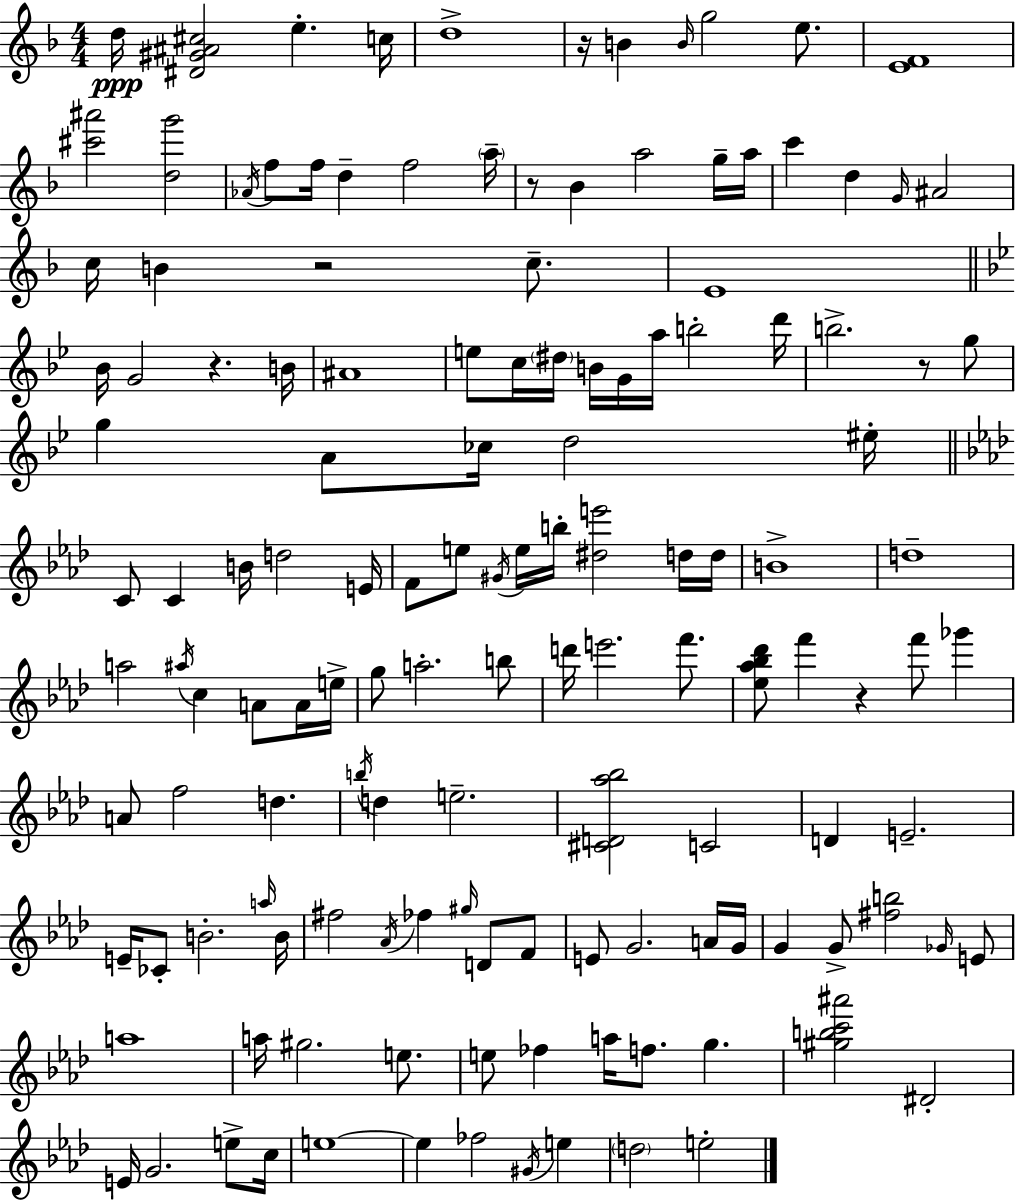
X:1
T:
M:4/4
L:1/8
K:Dm
!ppp!d/2 [^D^G^A^c]4 .e3 =c/2 | !accent!d8 | z/2 =B2 {=B/2} g4 e3/2 | [EF]8 |
[^c'^a']4 [dg']4 | {/_A/2} f f/2 !tenuto!d2 f4 !tenuto!=a/2 | z B2 a4 !tenuto!g/2 a/2 | c'2 d2 {G/2} ^A4 |
c/2 =B2 z4 !tenuto!c3/2 | E8 ||
K:Bb
B/2 G4 z3 =B/2 | ^A8 | =e c/2 ^d/2 =B/2 G/2 a/2 .=b4 =d'/2 | !accent!=b6 z g |
g2 A _c/2 d4 .^e/2 ||
K:Ab
C C2 =B/2 =d4 =E/2 | F =e {/^G/2} =e/2 .=b/2 [^d=e']4 =d/2 =d/2 | !accent!=B8 | !tenuto!=d8 |
=a4 {/^a/2} c2 =A =A/2 !accent!=e/2 | g .=a6 =b | =d'/2 =e'6 f'3/2 | [eabd'] f'2 z2 f' _g'2 |
=A f4 =d3 | {/=b/2} =d2 !tenuto!=e6 | [^C=Dab]4 =C4 | =D2 !tenuto!=E6 |
!tenuto!=E/2 ._C .=B6 {=a/2} =B/2 | ^f4 {/A/2} _f2 {^g/2} =D =F | =E G6 =A/2 G/2 | G2 !accent!G [^f=b]4 {_G/2} =E |
=a8 | =a/2 ^g6 =e3/2 | =e _f2 =a/2 =f3/2 g3 | [^g=bc'^a']4 .^D4 |
=E/2 G6 !accent!=e c/2 | =e8- | =e2 _f4 {/^G/2} =e2 | =d4 .=e4 |]